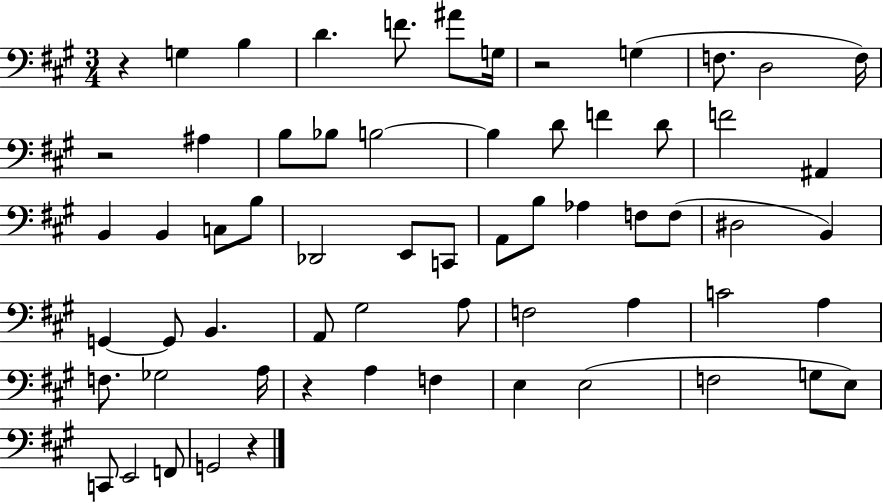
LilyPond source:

{
  \clef bass
  \numericTimeSignature
  \time 3/4
  \key a \major
  r4 g4 b4 | d'4. f'8. ais'8 g16 | r2 g4( | f8. d2 f16) | \break r2 ais4 | b8 bes8 b2~ | b4 d'8 f'4 d'8 | f'2 ais,4 | \break b,4 b,4 c8 b8 | des,2 e,8 c,8 | a,8 b8 aes4 f8 f8( | dis2 b,4) | \break g,4~ g,8 b,4. | a,8 gis2 a8 | f2 a4 | c'2 a4 | \break f8. ges2 a16 | r4 a4 f4 | e4 e2( | f2 g8 e8) | \break c,8 e,2 f,8 | g,2 r4 | \bar "|."
}